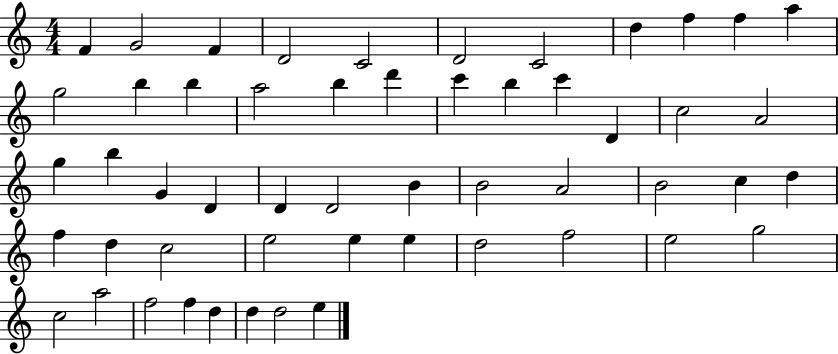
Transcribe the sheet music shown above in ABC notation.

X:1
T:
M:4/4
L:1/8
K:C
F2 G4 F2 | D4 C4 | D4 C4 | d2 f2 f2 a2 |
g4 b2 b2 | a4 b2 d'2 | c'2 b2 c'2 D2 | c4 A4 |
g2 b2 G2 D2 | D2 D4 B2 | B4 A4 | B4 c2 d2 |
f2 d2 c4 | e4 e2 e2 | d4 f4 | e4 g4 |
c4 a4 | f4 f2 d2 | d2 d4 e2 |]